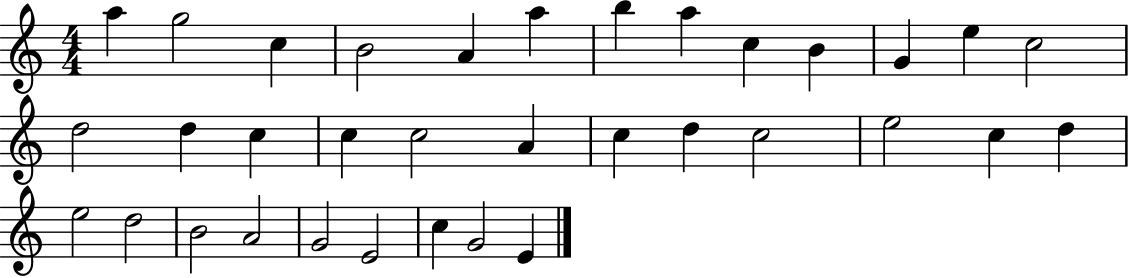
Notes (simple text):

A5/q G5/h C5/q B4/h A4/q A5/q B5/q A5/q C5/q B4/q G4/q E5/q C5/h D5/h D5/q C5/q C5/q C5/h A4/q C5/q D5/q C5/h E5/h C5/q D5/q E5/h D5/h B4/h A4/h G4/h E4/h C5/q G4/h E4/q